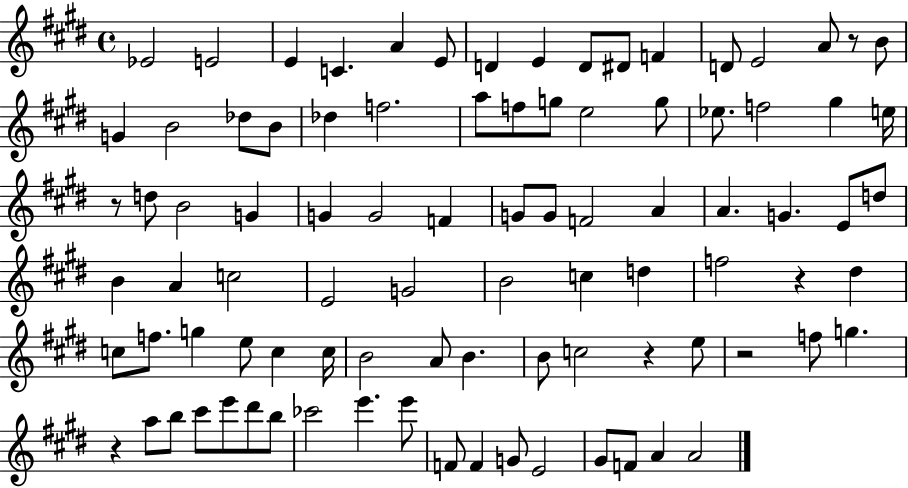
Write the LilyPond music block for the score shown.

{
  \clef treble
  \time 4/4
  \defaultTimeSignature
  \key e \major
  ees'2 e'2 | e'4 c'4. a'4 e'8 | d'4 e'4 d'8 dis'8 f'4 | d'8 e'2 a'8 r8 b'8 | \break g'4 b'2 des''8 b'8 | des''4 f''2. | a''8 f''8 g''8 e''2 g''8 | ees''8. f''2 gis''4 e''16 | \break r8 d''8 b'2 g'4 | g'4 g'2 f'4 | g'8 g'8 f'2 a'4 | a'4. g'4. e'8 d''8 | \break b'4 a'4 c''2 | e'2 g'2 | b'2 c''4 d''4 | f''2 r4 dis''4 | \break c''8 f''8. g''4 e''8 c''4 c''16 | b'2 a'8 b'4. | b'8 c''2 r4 e''8 | r2 f''8 g''4. | \break r4 a''8 b''8 cis'''8 e'''8 dis'''8 b''8 | ces'''2 e'''4. e'''8 | f'8 f'4 g'8 e'2 | gis'8 f'8 a'4 a'2 | \break \bar "|."
}